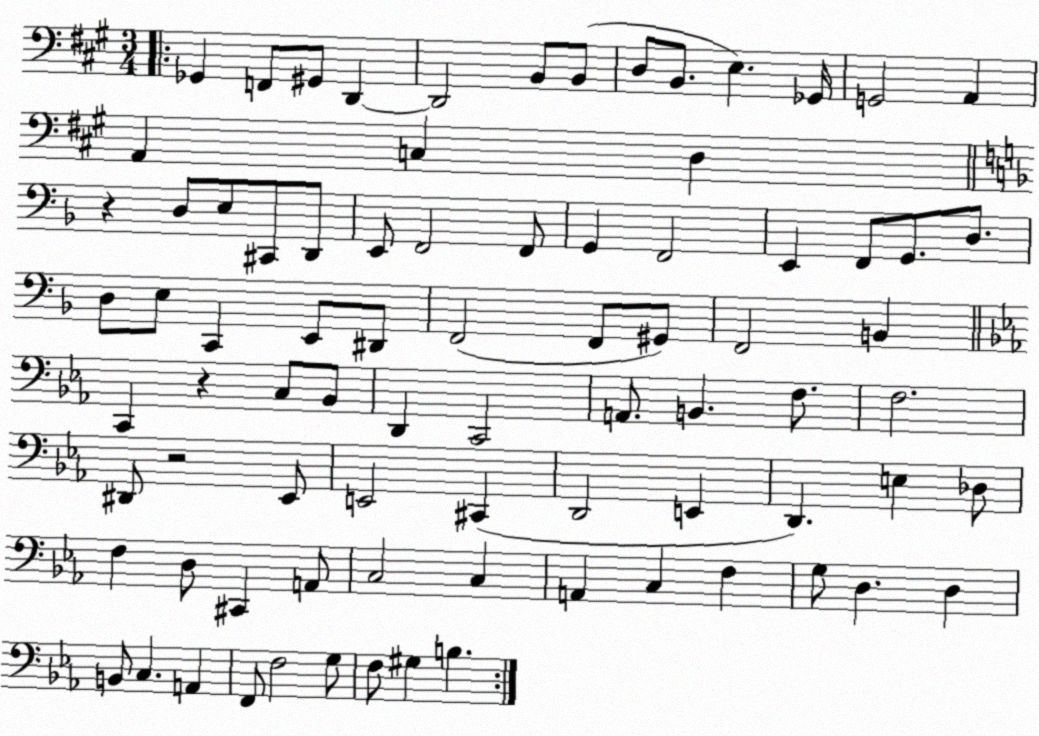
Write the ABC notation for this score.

X:1
T:
M:3/4
L:1/8
K:A clef=bass
|: _G,,2 =F,, ^G,, D,,2- | D,,4 B,, (B,, | D, B,,3/2 E,3) _G,,/2 | =G,,4 A,,2 |
A,,2 =C,2 D,2 ||
K:F clef=bass
z2 D, E, ^C,, D,, | E,, F,,4 F,, | G,,2 F,,4 | E,,2 F,, G,,3/2 D,3/2 |
D, E, C,,2 E,, ^D,, | (F,,4 F,, ^G,,) | F,,4 =B,,2 ||
K:Eb clef=bass
C,,2 z2 C, B,, | D,,2 C,,4 | =A,,3/2 =B,,3 F,3/2 | F,6 |
^D,, z4 E,, | =E,,4 (^C,,2 | D,,4 =E,,2 | D,,3) =E,2 _D, |
F,2 D, ^C,,2 =A,, | C,4 C,2 | =A,,2 C,2 F,2 | G, D,3 D,2 |
=B,, C,3 =A,,2 | F,, F,4 G, | F, ^G,2 =B,3 :|